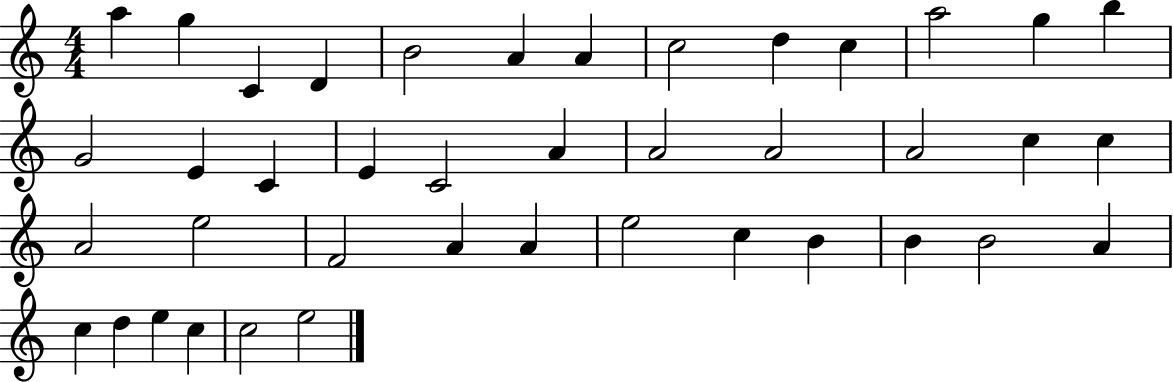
A5/q G5/q C4/q D4/q B4/h A4/q A4/q C5/h D5/q C5/q A5/h G5/q B5/q G4/h E4/q C4/q E4/q C4/h A4/q A4/h A4/h A4/h C5/q C5/q A4/h E5/h F4/h A4/q A4/q E5/h C5/q B4/q B4/q B4/h A4/q C5/q D5/q E5/q C5/q C5/h E5/h